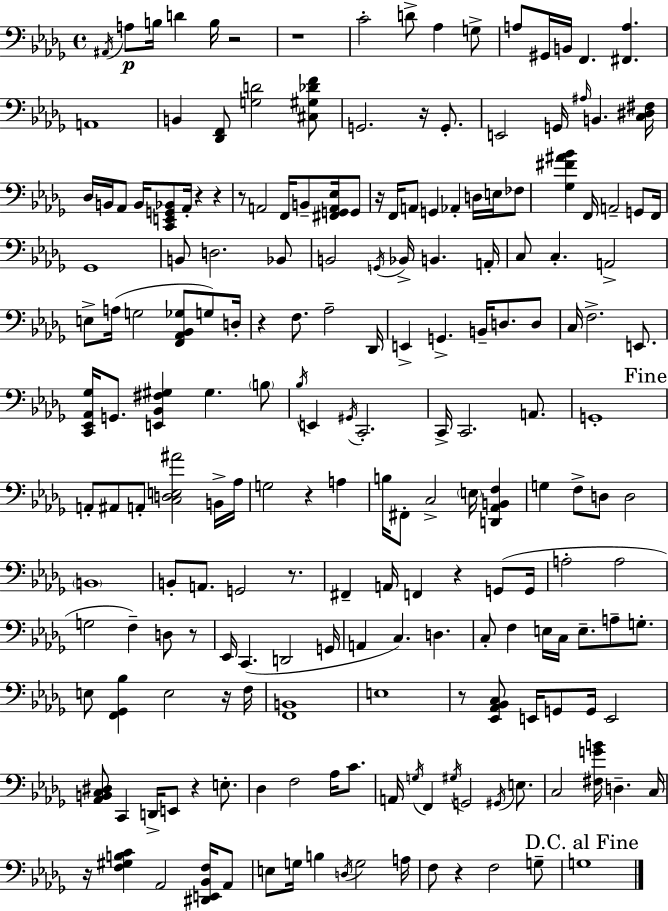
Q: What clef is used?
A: bass